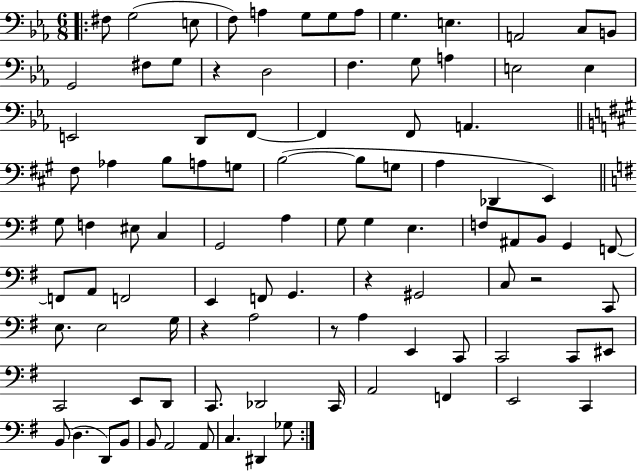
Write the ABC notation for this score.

X:1
T:
M:6/8
L:1/8
K:Eb clef=bass
|: ^F, (G,4 =E, | F,) =A,2 G, G, =A, | G,3 =E,3 | =A,,4 C, =B,, |
G,,4 ^F, G, | z2 D,4 | F,3 G, =A,2 | =E,4 =E,2 |
=E,,4 D,, F,,- | F,,2 F,, =A,,3 ||
K:A clef=bass
F, _A,2 B, =A, =G, | (B,4- B, =G, | A,2 _D,,2 E,,2) ||
K:G clef=bass
G, =F,2 ^E, C,2 | G,,4 A,2 | G, G,2 E,3 | =F, ^A,, B,, G,,2 =F,,- |
=F,, A,, =F,,4 | E,,2 =F,, G,,3 | z2 ^G,,4 | C, z4 C,, |
E,3/2 E,4 G,/2 | z2 A,4 | z A,2 E,,2 C,, | C,,4 C,, ^E,, |
C,,4 E,, D,, | C,,3/2 _D,,4 C,,/2 | A,,4 =F,,2 | E,,4 C,,2 |
(B,, D,3 D,,) B,, | B,, A,,4 A,, | C,3 ^D,,2 _G, :|